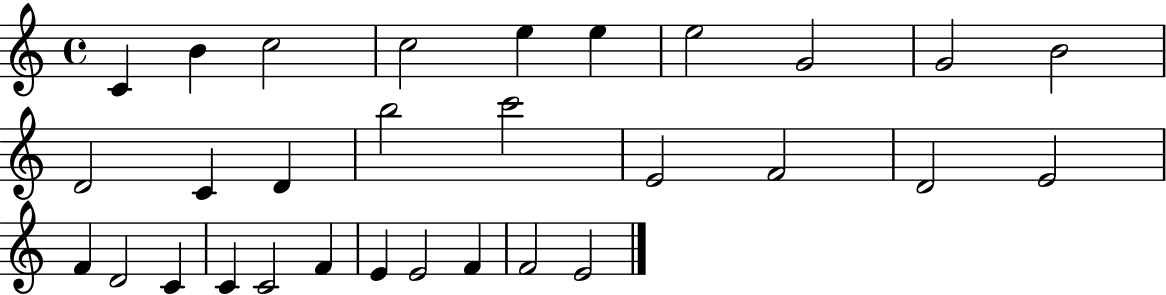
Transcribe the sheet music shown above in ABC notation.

X:1
T:
M:C
L:1/8
K:C
C2 B2 c4 | c4 e2 e2 | e4 G4 | G4 B4 |
D4 C2 D2 | b4 c'4 | E4 F4 | D4 E4 |
F2 D4 C2 | C2 C4 F2 | E2 E4 F2 | F4 E4 |]